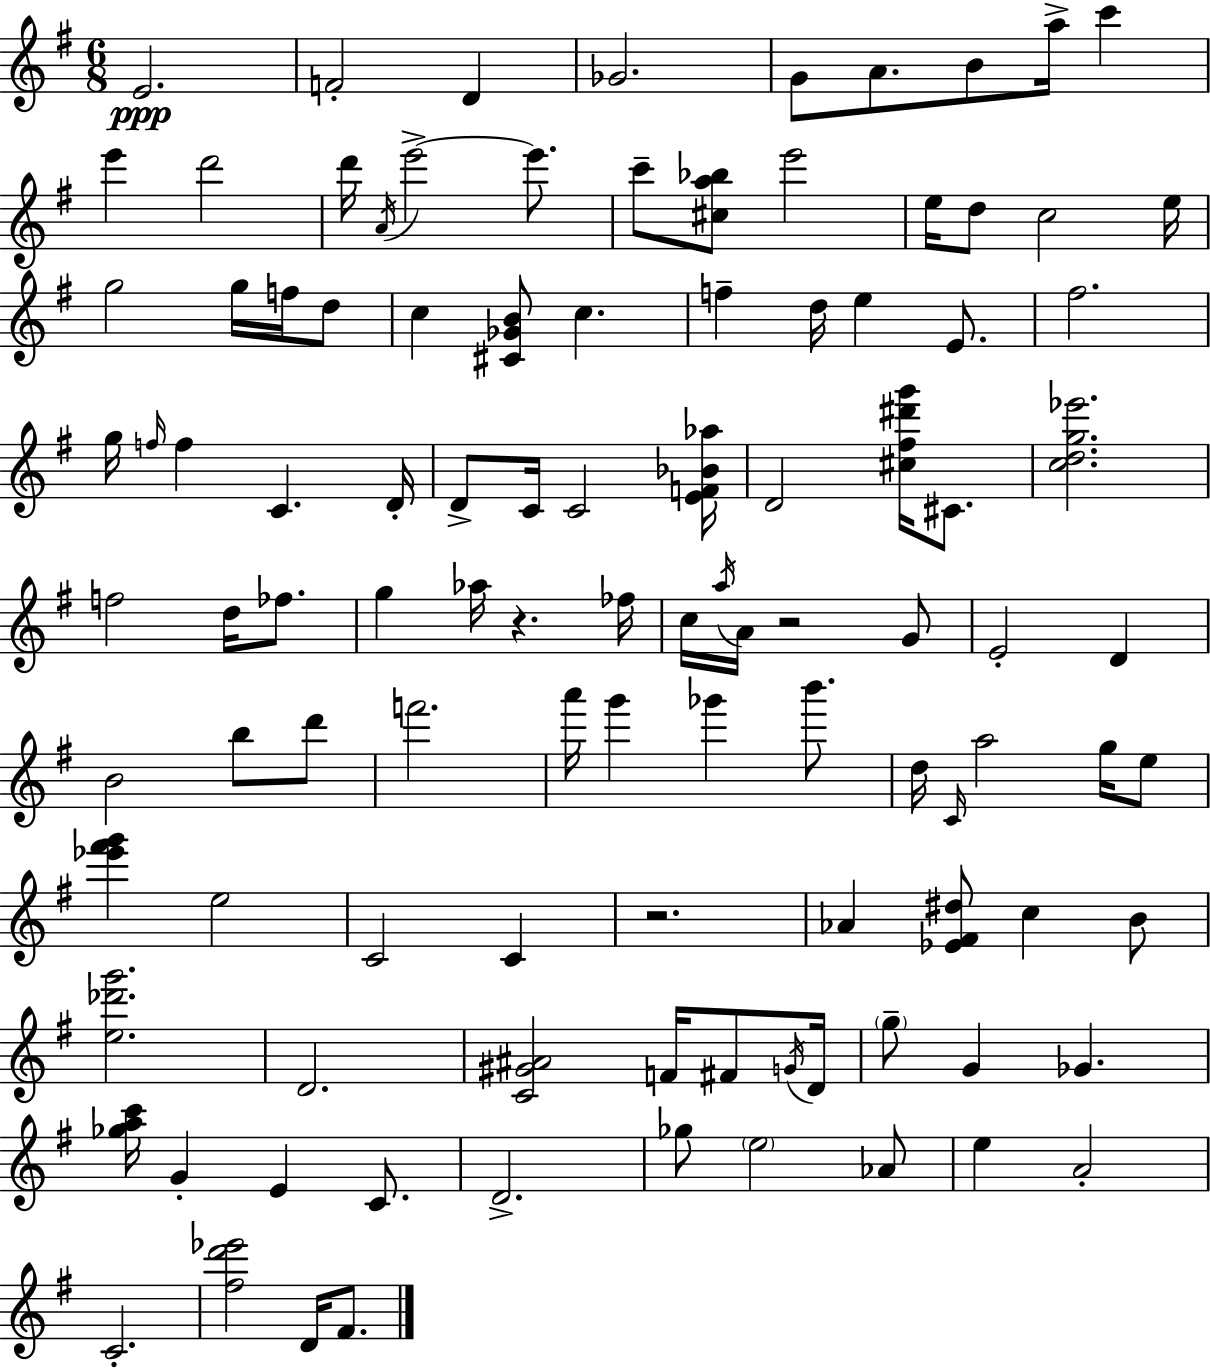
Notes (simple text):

E4/h. F4/h D4/q Gb4/h. G4/e A4/e. B4/e A5/s C6/q E6/q D6/h D6/s {A4/s} E6/h E6/e. C6/e [C#5,A5,Bb5]/e E6/h E5/s D5/e C5/h E5/s G5/h G5/s F5/s D5/e C5/q [C#4,Gb4,B4]/e C5/q. F5/q D5/s E5/q E4/e. F#5/h. G5/s {F5/s} F5/q C4/q. D4/s D4/e C4/s C4/h [E4,F4,Bb4,Ab5]/s D4/h [C#5,F#5,D#6,G6]/s C#4/e. [C5,D5,G5,Eb6]/h. F5/h D5/s Fb5/e. G5/q Ab5/s R/q. Fb5/s C5/s {A5/s} A4/s R/h G4/e E4/h D4/q B4/h B5/e D6/e F6/h. A6/s G6/q Gb6/q B6/e. D5/s {C4/s} A5/h G5/s E5/e [Eb6,F#6,G6]/q E5/h C4/h C4/q R/h. Ab4/q [Eb4,F#4,D#5]/e C5/q B4/e [E5,Db6,G6]/h. D4/h. [C4,G#4,A#4]/h F4/s F#4/e {G4/s} D4/s G5/e G4/q Gb4/q. [Gb5,A5,C6]/s G4/q E4/q C4/e. D4/h. Gb5/e E5/h Ab4/e E5/q A4/h C4/h. [F#5,D6,Eb6]/h D4/s F#4/e.